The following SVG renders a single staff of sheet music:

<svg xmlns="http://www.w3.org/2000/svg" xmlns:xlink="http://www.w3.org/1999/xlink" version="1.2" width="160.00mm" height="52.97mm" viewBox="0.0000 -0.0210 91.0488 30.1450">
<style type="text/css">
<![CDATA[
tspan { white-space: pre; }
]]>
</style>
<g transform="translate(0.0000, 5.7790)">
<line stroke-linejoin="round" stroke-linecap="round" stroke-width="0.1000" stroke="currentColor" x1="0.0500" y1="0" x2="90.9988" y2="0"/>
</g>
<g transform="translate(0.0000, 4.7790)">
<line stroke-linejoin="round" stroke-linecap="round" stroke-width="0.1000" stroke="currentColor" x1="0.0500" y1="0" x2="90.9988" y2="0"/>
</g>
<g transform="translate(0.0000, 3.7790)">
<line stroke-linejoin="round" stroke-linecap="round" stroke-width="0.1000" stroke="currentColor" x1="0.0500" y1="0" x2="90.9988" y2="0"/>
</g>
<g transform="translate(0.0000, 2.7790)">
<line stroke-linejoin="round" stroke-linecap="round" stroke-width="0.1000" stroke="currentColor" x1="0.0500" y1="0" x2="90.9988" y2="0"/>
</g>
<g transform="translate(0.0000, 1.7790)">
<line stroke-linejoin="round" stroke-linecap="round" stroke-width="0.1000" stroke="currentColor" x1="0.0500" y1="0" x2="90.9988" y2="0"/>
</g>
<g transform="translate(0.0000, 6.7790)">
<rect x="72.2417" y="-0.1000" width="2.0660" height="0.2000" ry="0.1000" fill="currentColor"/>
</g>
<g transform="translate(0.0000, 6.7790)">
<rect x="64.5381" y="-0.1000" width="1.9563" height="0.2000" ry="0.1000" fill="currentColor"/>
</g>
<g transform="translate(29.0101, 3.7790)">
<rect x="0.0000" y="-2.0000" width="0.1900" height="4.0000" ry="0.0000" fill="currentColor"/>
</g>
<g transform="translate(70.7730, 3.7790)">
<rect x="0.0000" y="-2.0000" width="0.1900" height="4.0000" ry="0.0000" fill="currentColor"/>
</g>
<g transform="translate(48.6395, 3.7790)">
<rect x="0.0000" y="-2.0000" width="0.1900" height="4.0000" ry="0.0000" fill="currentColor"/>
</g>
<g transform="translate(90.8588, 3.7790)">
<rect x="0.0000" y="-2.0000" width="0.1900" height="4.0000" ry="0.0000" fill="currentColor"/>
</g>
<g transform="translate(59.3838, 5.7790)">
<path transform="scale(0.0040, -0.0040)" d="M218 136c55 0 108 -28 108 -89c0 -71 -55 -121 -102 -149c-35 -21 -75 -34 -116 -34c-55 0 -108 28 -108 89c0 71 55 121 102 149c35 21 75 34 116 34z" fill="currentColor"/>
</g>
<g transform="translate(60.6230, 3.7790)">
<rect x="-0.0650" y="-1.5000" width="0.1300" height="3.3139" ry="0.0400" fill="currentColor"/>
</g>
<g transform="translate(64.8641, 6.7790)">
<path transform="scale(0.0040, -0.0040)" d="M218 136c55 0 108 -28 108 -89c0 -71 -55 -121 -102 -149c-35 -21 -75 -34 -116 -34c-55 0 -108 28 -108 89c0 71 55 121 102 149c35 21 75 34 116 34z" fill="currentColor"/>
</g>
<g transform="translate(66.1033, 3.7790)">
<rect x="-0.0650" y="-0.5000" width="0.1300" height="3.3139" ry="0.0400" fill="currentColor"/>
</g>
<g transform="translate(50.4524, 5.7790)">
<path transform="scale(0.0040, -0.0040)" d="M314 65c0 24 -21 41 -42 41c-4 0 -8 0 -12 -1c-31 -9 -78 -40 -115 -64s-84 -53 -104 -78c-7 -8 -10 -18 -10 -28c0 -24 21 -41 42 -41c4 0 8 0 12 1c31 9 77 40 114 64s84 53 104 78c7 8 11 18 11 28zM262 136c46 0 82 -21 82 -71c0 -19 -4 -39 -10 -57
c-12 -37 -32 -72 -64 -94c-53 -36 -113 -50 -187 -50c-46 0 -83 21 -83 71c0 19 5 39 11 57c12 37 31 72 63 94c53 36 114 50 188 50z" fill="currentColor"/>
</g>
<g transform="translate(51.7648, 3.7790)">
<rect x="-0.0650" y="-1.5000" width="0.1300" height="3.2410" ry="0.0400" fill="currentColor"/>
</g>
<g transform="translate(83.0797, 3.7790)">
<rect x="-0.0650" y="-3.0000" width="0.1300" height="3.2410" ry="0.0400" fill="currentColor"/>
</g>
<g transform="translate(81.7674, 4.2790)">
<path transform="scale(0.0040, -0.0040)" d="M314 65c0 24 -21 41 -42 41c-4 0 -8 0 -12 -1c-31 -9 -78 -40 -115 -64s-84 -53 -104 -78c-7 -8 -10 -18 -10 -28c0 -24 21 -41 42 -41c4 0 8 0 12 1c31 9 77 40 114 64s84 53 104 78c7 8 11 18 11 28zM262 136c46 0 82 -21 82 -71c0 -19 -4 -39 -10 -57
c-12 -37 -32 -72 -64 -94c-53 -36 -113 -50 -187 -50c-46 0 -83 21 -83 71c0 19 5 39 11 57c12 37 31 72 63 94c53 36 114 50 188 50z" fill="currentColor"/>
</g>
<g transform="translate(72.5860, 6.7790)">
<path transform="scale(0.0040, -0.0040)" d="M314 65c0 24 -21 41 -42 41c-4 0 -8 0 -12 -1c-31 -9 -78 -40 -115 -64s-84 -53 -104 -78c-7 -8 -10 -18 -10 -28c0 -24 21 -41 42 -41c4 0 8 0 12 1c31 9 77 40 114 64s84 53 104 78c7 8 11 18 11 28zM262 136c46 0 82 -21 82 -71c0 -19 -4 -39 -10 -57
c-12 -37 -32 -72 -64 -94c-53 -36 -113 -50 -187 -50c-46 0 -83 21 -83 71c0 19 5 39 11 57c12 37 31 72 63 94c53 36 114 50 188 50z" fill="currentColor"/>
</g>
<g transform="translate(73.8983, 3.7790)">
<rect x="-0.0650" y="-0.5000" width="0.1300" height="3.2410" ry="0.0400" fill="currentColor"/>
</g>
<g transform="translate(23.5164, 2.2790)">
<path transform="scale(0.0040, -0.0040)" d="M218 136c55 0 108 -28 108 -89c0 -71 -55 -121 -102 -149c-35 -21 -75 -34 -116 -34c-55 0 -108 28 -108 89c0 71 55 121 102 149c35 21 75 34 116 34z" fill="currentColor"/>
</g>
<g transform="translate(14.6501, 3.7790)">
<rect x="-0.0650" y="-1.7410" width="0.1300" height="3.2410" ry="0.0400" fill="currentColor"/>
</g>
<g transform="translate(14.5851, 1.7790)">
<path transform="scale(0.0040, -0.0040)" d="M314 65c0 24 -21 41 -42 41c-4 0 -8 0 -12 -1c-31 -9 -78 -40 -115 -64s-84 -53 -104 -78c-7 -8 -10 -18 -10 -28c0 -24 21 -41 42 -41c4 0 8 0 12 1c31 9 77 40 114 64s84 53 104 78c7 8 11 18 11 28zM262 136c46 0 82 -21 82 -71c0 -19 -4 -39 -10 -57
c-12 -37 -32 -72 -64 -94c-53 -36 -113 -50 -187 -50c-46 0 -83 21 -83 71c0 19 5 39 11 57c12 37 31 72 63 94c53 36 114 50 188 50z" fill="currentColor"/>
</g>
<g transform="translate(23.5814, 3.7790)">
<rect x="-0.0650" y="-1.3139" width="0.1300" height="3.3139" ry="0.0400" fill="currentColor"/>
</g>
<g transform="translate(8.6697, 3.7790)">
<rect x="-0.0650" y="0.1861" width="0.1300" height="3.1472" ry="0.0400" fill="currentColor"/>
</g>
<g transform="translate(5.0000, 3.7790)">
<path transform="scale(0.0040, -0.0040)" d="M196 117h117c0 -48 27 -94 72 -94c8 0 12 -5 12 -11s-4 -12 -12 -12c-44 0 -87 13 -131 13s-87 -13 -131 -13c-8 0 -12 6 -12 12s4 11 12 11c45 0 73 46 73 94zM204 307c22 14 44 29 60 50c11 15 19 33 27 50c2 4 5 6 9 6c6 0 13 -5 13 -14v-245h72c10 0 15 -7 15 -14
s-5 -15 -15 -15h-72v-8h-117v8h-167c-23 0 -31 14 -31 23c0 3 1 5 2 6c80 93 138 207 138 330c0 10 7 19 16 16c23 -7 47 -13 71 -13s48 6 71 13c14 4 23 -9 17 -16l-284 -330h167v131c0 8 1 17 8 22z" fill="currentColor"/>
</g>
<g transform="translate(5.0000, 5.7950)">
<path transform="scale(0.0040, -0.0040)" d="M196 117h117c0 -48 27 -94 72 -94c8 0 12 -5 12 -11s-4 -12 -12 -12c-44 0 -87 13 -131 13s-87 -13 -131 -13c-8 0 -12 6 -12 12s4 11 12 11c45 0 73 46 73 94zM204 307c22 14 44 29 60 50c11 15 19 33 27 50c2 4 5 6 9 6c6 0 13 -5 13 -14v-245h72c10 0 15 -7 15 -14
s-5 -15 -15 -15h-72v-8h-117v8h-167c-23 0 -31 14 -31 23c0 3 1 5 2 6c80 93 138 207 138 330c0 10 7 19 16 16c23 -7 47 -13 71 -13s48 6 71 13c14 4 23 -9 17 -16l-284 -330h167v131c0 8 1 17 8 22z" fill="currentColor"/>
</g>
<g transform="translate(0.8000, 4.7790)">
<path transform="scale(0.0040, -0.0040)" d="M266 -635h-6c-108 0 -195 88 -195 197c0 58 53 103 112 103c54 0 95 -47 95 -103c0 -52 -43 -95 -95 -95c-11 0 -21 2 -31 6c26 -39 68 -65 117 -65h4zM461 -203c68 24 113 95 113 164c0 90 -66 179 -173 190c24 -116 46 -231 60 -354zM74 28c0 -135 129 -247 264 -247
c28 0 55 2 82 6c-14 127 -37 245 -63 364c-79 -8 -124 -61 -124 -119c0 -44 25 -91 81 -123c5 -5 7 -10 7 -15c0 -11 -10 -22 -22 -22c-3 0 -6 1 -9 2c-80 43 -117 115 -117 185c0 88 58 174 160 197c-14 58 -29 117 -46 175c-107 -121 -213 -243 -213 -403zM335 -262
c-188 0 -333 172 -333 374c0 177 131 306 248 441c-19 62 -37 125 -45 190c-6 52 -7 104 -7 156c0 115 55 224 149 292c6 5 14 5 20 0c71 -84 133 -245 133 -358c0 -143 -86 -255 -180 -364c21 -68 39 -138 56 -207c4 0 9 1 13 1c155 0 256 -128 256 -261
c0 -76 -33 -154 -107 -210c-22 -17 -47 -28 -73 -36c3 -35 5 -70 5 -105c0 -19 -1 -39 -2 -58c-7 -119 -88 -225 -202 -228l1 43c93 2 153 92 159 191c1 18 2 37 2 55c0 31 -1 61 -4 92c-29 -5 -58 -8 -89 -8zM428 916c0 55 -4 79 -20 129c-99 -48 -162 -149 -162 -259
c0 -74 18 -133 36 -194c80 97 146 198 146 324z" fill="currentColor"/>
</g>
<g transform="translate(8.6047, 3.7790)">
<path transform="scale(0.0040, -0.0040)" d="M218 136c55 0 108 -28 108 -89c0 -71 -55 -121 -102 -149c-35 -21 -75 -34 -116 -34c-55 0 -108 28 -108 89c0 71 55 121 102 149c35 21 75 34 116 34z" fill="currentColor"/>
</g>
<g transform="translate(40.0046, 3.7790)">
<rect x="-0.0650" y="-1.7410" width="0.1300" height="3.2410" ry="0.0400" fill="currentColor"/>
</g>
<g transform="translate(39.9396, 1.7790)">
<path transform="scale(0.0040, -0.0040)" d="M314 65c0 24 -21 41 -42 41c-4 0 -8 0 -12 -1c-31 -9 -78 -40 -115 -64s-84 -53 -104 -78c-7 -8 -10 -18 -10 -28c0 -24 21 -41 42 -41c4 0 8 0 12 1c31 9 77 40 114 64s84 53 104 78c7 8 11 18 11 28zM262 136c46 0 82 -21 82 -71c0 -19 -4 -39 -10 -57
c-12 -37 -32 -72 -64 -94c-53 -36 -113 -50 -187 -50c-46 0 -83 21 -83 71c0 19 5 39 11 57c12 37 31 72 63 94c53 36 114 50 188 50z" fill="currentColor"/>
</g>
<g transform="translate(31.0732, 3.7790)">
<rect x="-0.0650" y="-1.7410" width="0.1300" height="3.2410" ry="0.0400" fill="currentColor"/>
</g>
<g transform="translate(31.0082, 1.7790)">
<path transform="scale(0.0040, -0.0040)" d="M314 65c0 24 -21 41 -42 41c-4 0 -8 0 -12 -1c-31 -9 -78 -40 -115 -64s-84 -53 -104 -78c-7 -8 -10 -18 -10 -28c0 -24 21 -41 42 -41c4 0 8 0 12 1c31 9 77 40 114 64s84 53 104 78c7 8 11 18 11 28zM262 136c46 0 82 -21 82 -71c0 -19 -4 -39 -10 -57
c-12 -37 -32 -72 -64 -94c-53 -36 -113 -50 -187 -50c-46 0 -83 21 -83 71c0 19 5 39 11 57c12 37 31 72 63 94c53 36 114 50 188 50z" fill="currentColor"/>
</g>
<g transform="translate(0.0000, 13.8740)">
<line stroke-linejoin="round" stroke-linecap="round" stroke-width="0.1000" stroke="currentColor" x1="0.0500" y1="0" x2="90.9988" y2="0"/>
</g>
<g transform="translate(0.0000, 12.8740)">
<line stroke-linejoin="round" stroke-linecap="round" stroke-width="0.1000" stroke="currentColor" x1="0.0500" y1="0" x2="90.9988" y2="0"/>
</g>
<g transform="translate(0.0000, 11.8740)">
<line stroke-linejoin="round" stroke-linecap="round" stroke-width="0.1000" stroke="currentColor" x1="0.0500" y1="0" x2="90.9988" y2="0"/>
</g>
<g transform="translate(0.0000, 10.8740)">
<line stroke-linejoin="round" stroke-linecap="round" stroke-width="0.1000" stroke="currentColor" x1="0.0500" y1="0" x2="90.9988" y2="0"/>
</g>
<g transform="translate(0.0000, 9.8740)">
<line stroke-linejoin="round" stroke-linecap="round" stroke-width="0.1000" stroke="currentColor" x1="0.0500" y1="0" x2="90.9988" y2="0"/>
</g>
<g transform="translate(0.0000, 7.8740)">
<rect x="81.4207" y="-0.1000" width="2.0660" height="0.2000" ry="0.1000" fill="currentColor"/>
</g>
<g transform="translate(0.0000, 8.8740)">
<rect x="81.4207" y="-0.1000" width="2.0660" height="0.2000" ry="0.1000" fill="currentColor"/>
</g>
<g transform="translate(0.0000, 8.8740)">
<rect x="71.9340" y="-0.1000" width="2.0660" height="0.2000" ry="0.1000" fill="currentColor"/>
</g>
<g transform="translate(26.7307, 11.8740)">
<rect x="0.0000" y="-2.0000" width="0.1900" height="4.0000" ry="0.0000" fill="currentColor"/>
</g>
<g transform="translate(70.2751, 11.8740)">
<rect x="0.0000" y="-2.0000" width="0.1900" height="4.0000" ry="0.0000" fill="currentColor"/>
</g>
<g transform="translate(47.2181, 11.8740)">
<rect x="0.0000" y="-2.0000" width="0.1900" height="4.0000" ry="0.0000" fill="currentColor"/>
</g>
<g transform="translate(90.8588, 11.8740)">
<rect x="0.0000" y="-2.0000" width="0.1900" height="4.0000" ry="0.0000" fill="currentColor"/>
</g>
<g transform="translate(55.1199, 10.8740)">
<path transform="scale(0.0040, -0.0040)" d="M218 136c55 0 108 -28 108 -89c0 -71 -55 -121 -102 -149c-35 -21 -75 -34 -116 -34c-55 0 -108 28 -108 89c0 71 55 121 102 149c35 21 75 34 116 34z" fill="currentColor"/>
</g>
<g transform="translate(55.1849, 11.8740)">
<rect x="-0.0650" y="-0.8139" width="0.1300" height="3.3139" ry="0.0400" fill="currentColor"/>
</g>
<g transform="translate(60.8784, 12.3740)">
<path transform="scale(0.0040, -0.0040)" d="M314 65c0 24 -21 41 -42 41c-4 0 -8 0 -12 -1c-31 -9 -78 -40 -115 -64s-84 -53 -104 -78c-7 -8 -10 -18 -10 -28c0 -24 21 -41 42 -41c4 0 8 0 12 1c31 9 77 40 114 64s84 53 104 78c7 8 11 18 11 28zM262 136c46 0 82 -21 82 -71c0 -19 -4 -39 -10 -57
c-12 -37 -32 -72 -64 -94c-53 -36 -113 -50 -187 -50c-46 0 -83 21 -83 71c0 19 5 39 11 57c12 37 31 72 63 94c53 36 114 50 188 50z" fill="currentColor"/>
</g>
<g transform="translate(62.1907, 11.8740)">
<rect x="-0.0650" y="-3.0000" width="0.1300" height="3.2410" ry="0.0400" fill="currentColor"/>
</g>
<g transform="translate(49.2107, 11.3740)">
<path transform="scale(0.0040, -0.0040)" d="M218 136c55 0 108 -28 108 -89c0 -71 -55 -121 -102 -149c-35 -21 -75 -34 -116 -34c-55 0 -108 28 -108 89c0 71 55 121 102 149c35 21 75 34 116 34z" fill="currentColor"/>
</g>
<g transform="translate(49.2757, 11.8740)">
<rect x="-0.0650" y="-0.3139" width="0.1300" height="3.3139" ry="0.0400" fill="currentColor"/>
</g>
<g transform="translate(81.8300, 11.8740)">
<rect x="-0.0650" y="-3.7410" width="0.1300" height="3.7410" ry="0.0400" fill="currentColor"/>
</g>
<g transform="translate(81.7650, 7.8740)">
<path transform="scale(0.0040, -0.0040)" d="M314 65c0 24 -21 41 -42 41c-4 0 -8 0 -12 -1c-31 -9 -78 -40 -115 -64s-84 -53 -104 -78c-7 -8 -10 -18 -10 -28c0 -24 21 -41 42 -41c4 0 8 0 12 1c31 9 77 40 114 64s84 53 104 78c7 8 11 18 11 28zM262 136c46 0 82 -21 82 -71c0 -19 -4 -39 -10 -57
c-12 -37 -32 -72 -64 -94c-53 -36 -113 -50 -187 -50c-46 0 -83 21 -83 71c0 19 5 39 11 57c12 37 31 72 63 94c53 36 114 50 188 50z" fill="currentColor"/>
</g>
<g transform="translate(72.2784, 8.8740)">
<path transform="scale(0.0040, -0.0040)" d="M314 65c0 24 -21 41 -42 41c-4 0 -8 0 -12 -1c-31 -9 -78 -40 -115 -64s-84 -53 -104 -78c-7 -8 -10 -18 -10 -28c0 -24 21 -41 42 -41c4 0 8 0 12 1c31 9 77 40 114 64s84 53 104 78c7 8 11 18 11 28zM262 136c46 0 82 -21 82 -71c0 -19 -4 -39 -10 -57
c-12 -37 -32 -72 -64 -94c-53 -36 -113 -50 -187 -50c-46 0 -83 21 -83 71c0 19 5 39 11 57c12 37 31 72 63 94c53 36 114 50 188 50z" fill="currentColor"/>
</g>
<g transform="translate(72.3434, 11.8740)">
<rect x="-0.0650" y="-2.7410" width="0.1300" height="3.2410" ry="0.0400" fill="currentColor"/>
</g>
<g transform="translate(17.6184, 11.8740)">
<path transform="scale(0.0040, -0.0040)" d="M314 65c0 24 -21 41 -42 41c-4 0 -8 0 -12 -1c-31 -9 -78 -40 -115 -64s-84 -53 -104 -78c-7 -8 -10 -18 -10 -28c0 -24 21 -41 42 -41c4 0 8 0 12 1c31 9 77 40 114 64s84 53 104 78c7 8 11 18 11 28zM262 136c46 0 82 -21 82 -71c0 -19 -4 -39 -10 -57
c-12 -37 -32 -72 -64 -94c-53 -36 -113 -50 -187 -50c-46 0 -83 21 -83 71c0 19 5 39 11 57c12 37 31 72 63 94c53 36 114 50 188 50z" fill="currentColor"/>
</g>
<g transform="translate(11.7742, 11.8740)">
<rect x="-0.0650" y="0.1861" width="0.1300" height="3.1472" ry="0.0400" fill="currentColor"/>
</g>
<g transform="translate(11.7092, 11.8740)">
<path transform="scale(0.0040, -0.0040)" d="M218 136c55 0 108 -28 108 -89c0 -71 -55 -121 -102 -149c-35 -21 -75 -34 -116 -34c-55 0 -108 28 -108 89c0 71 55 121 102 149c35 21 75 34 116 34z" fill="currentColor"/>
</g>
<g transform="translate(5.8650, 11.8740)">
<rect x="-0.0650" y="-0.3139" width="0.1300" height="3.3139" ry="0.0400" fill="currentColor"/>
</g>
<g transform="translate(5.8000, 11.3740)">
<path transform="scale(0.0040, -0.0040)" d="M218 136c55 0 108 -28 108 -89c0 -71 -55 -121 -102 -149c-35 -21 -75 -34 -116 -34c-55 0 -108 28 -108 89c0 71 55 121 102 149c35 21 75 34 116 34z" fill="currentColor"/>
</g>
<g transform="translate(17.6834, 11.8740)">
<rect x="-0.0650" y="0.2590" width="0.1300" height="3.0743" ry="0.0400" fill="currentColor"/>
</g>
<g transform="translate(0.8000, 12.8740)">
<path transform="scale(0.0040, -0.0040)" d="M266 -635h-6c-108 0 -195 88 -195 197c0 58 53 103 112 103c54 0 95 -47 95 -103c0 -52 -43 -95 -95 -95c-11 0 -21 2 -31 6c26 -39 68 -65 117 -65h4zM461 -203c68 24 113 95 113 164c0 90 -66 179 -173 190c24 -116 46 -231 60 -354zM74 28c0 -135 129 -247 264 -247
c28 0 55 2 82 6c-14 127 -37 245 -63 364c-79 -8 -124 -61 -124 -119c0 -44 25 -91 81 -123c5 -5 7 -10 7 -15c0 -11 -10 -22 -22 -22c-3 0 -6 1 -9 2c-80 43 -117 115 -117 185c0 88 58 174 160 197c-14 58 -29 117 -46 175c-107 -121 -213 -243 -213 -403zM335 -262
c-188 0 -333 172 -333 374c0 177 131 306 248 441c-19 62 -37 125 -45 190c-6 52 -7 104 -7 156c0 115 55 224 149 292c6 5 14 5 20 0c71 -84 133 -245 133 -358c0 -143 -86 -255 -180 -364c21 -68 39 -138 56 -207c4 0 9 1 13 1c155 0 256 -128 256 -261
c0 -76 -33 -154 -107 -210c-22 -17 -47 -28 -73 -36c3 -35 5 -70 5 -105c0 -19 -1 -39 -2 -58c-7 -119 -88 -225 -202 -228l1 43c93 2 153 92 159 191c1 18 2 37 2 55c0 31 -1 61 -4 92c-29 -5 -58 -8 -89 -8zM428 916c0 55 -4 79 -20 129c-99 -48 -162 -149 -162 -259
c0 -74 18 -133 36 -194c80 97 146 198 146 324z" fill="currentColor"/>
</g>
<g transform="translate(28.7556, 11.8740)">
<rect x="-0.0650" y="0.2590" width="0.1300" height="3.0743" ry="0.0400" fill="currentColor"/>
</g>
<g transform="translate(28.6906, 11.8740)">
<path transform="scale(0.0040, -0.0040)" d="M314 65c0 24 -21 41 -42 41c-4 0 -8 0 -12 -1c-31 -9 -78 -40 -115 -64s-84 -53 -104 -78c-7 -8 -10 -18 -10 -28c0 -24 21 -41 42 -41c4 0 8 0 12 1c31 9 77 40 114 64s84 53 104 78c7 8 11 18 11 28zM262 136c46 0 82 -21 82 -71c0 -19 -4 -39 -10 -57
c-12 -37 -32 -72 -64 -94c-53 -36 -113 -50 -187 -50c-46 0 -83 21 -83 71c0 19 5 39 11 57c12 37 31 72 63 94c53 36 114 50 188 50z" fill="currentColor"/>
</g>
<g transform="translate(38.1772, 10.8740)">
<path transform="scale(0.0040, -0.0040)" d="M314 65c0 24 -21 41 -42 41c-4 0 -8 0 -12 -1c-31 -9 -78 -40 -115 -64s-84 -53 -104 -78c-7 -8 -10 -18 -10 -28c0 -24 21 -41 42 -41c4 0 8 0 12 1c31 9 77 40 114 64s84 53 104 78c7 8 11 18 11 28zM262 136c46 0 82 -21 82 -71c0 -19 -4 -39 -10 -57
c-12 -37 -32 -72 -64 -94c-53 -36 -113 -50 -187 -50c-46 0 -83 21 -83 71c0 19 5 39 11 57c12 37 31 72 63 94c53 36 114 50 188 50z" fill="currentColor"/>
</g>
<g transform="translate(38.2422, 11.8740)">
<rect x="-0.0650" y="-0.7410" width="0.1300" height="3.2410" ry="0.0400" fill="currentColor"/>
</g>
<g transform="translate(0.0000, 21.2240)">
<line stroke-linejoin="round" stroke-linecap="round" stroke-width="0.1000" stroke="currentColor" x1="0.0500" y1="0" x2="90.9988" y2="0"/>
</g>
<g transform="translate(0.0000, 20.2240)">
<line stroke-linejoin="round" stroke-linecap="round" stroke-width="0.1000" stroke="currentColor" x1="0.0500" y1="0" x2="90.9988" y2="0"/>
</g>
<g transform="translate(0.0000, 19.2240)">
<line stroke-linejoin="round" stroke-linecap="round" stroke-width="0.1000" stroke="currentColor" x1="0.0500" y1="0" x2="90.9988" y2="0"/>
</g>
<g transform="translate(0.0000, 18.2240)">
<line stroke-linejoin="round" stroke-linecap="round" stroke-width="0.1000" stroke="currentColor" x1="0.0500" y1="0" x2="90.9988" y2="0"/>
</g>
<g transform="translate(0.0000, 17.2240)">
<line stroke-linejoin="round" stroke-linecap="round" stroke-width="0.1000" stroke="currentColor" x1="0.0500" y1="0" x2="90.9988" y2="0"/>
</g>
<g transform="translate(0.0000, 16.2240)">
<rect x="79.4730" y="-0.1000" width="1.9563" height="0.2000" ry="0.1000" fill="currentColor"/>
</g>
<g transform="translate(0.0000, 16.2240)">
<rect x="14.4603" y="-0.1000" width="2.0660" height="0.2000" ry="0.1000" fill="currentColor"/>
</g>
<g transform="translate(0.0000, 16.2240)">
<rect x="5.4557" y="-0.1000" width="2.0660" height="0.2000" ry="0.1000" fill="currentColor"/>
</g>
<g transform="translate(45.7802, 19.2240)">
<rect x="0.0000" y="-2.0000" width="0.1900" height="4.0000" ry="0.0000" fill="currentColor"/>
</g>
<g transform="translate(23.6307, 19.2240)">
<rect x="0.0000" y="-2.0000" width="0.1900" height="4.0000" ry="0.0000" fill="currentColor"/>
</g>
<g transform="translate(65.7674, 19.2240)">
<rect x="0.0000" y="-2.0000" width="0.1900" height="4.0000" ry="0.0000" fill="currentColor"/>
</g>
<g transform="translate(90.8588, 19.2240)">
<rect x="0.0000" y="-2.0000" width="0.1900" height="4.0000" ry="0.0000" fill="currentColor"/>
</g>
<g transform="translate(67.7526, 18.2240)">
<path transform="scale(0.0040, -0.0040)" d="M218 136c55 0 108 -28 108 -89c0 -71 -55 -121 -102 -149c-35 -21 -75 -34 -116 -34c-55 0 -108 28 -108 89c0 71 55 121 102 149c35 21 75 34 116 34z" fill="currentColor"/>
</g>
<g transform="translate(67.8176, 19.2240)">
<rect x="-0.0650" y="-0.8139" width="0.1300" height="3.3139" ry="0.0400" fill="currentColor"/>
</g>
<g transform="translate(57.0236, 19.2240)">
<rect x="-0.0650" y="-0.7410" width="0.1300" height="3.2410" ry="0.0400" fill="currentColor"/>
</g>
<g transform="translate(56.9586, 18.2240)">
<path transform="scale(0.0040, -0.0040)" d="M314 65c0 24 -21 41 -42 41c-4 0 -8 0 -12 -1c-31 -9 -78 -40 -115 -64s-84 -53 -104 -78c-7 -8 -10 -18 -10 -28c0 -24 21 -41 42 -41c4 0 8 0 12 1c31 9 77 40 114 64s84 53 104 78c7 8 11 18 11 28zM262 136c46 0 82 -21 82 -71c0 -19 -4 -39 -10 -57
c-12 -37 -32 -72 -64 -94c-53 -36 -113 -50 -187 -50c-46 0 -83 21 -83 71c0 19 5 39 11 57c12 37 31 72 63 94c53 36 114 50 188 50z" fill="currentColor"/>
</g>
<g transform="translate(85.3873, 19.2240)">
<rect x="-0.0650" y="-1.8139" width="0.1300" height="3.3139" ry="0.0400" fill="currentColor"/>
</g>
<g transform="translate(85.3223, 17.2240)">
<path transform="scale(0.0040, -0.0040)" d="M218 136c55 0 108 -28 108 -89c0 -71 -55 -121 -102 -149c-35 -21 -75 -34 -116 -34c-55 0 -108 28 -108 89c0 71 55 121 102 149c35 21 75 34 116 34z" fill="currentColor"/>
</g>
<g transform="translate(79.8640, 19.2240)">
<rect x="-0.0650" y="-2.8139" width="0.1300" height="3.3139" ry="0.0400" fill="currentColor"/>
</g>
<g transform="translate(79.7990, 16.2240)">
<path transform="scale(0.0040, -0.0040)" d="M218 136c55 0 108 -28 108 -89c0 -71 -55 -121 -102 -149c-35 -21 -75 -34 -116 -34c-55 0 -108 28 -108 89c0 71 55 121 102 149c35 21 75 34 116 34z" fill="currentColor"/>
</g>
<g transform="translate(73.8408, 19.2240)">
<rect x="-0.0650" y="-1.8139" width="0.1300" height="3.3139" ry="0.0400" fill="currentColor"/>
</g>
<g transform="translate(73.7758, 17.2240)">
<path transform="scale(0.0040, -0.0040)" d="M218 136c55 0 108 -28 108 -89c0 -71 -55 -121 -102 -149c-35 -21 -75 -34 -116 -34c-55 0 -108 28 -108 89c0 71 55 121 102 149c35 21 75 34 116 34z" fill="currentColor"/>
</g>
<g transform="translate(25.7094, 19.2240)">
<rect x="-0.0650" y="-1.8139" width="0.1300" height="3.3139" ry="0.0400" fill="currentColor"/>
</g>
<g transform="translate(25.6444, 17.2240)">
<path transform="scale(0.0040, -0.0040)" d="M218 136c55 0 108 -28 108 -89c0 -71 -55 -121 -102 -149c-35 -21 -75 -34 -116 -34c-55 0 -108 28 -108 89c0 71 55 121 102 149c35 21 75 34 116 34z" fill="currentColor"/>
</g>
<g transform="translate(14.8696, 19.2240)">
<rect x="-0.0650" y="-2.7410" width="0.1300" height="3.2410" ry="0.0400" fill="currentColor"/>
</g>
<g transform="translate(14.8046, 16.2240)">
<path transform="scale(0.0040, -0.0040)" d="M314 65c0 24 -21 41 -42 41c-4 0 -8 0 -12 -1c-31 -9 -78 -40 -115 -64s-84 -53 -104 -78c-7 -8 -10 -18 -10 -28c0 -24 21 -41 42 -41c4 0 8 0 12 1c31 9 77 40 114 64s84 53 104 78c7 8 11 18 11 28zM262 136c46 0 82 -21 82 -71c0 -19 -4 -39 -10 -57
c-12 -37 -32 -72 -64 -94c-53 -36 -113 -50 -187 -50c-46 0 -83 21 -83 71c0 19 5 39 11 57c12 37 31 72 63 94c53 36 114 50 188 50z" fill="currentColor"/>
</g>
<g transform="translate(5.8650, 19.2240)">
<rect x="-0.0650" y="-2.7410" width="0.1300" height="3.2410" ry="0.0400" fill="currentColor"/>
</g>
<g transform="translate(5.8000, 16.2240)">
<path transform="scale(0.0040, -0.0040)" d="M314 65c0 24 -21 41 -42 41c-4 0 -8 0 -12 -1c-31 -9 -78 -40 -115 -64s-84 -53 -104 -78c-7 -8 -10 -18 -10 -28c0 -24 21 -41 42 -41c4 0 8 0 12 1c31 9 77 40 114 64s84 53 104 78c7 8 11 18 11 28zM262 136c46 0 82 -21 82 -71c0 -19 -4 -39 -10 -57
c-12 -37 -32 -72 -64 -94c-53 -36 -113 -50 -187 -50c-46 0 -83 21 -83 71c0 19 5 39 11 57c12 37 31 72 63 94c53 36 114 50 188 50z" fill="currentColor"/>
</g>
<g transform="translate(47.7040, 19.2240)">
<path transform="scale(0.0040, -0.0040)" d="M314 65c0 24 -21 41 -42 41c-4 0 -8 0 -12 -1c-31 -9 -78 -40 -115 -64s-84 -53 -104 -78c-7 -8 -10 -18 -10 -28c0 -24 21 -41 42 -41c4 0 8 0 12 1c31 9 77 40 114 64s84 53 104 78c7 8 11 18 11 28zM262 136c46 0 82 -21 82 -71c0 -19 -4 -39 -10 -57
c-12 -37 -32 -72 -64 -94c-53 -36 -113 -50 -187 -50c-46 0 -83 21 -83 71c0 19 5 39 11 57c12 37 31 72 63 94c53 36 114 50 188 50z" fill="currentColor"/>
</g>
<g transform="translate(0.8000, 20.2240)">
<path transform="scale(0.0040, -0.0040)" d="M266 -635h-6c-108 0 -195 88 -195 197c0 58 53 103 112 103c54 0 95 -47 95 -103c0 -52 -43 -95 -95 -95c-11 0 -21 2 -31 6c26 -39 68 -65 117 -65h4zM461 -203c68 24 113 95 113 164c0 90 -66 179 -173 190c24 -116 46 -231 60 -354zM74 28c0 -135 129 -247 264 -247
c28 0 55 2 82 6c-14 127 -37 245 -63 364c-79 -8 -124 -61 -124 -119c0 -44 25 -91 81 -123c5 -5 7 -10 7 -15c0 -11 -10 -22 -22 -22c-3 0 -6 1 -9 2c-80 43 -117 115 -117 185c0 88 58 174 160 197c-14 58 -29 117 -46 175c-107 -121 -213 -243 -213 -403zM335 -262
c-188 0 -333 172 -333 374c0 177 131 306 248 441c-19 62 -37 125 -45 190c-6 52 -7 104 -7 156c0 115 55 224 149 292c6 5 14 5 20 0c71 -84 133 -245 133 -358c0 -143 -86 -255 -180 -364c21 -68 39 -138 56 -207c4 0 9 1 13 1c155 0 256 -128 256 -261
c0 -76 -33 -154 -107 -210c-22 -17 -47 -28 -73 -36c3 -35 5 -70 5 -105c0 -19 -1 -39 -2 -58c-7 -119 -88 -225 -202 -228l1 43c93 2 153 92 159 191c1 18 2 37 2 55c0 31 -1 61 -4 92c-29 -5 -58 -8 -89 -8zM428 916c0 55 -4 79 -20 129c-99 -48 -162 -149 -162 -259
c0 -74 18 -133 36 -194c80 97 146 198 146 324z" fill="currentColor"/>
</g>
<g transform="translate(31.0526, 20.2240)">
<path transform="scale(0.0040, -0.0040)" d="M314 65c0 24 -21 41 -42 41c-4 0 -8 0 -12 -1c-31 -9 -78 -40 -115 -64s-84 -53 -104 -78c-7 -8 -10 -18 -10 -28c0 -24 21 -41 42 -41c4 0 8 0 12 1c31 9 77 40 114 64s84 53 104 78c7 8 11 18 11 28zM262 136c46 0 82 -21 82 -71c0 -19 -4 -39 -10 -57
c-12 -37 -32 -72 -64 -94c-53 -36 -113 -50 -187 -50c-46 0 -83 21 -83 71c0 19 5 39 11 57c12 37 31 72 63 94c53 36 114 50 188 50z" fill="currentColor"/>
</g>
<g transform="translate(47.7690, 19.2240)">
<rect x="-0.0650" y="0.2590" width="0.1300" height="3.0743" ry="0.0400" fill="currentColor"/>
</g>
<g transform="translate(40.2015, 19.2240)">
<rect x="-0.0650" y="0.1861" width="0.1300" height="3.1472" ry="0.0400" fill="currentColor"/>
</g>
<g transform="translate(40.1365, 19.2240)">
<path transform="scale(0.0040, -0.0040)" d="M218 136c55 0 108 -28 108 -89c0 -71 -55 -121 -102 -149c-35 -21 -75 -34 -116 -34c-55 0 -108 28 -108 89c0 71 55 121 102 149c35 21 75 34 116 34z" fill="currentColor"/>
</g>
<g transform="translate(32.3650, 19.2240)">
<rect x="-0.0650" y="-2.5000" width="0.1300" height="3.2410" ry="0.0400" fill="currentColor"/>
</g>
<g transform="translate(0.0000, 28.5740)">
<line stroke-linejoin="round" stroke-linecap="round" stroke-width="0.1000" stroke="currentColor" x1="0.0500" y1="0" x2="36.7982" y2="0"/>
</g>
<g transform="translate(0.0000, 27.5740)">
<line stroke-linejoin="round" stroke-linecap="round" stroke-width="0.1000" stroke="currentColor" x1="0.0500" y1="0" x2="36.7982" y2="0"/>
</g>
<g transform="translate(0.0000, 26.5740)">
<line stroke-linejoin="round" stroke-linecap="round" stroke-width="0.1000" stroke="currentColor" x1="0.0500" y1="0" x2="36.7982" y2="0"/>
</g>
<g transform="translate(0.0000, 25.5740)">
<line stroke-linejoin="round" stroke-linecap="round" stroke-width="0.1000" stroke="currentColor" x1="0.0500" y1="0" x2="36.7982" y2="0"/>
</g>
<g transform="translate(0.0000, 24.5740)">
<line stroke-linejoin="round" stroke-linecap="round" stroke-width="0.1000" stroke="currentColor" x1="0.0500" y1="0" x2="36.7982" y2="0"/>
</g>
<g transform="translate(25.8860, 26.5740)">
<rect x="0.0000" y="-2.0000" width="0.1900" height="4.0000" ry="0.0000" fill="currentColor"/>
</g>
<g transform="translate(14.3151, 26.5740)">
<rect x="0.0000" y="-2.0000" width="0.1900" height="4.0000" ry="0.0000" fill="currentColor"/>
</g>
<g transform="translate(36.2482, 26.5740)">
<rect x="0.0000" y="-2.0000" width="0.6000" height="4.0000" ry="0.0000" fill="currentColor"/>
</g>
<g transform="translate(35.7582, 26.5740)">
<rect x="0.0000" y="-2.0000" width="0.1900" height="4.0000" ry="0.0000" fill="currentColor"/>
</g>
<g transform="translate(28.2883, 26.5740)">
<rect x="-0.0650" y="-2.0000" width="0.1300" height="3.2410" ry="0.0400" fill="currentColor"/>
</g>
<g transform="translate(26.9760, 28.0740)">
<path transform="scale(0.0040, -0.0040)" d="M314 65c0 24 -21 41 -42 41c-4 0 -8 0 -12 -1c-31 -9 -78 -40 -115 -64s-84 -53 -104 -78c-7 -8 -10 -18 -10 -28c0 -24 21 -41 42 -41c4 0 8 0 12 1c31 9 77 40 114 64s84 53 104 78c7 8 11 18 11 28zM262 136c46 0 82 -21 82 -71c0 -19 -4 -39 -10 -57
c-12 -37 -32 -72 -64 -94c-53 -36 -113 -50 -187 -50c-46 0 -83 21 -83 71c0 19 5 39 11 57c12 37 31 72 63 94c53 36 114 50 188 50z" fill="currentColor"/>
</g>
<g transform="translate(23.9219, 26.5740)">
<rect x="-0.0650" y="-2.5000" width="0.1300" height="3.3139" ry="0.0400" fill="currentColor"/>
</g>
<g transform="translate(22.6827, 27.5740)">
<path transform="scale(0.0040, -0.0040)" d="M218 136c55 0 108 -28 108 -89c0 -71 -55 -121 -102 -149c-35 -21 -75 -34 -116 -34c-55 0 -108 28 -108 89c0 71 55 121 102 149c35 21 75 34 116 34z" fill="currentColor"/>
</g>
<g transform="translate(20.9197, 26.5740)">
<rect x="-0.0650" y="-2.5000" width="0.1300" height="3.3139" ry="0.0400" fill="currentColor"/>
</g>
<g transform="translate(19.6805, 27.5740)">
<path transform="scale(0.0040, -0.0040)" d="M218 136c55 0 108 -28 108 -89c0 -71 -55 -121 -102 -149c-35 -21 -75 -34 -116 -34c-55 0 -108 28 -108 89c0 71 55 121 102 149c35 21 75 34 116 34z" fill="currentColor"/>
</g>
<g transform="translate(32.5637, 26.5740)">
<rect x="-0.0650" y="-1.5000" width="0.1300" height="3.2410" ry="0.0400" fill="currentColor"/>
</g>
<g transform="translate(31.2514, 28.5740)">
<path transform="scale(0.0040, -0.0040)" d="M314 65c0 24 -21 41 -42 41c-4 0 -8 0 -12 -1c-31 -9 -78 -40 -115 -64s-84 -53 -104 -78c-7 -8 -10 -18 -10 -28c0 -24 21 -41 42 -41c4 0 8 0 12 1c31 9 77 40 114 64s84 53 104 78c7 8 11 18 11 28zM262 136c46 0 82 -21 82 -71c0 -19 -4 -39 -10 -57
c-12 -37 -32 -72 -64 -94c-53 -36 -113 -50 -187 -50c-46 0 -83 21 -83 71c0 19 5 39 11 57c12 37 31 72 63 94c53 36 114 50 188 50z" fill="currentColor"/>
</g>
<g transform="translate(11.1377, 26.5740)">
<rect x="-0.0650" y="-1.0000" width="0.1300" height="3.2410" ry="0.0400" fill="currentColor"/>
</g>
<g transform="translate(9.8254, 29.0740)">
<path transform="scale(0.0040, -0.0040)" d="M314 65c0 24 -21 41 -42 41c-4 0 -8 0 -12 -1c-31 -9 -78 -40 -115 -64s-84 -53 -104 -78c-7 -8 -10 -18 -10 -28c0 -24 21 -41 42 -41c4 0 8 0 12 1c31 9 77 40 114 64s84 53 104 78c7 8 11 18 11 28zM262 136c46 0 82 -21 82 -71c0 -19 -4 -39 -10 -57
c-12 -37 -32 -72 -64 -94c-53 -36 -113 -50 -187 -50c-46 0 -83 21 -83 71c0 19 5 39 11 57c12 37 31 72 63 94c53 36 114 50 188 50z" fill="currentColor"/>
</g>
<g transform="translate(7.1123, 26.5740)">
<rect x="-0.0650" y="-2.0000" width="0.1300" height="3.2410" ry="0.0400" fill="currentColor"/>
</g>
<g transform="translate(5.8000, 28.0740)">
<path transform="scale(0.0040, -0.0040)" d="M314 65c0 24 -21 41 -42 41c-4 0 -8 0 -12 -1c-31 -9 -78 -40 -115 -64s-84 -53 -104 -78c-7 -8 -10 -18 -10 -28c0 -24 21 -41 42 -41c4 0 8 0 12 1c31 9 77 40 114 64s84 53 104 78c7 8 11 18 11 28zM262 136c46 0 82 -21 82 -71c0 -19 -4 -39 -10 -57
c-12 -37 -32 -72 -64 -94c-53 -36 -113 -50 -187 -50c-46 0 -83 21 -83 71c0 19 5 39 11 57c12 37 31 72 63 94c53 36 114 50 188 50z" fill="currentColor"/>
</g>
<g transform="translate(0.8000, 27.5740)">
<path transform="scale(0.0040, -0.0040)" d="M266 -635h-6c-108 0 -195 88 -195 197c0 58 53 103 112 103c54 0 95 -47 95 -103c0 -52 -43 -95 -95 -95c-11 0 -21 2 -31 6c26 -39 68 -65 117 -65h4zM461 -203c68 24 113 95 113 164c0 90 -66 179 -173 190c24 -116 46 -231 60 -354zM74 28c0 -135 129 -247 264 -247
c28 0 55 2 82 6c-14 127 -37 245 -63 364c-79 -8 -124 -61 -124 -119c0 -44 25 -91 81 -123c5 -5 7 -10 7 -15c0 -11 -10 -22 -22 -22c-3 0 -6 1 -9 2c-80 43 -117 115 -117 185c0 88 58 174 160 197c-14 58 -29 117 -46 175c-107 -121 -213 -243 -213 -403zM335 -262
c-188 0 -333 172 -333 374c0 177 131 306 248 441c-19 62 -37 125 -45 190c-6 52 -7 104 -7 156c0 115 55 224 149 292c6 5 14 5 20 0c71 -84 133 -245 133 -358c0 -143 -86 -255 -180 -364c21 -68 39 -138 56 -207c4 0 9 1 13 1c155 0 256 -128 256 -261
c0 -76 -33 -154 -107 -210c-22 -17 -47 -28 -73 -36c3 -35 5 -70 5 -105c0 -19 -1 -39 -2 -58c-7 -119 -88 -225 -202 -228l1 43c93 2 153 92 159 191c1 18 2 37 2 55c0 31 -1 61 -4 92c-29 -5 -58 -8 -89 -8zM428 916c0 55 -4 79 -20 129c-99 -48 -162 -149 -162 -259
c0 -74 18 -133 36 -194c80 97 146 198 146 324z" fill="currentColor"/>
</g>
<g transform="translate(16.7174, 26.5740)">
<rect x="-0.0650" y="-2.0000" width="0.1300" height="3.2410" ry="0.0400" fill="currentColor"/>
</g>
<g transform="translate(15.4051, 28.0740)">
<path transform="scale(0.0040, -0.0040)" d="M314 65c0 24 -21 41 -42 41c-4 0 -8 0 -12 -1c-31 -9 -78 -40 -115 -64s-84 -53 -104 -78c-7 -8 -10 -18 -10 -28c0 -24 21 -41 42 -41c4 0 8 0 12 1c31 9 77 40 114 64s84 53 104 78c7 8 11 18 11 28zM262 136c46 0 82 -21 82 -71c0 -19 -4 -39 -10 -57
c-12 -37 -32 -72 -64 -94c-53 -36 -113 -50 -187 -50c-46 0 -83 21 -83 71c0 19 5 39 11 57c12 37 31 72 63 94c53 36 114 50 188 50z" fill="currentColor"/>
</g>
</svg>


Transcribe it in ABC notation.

X:1
T:
M:4/4
L:1/8
K:C
B2 f4 e2 | f4 f4 | E4 E2 C2 | C4 A4 |
c2 B2 B4 | B4 d4 | c2 d2 A4 | a4 c'4 |
a4 a4 | f2 G4 B2 | B4 d4 | d2 f2 a2 f2 |
F4 D4 | F4 G2 G2 | F4 E4 |]